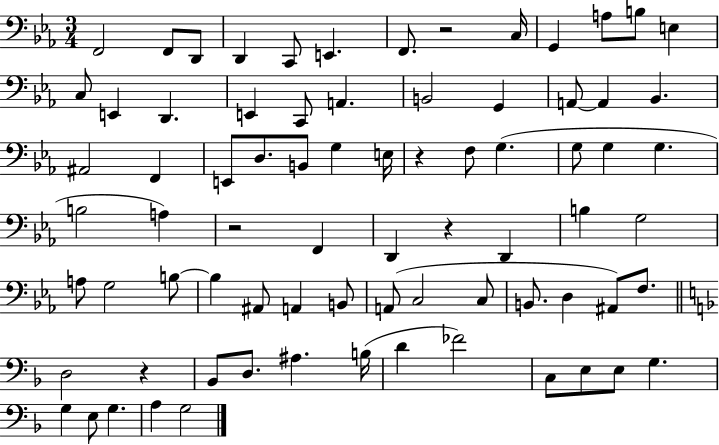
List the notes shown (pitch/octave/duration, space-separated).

F2/h F2/e D2/e D2/q C2/e E2/q. F2/e. R/h C3/s G2/q A3/e B3/e E3/q C3/e E2/q D2/q. E2/q C2/e A2/q. B2/h G2/q A2/e A2/q Bb2/q. A#2/h F2/q E2/e D3/e. B2/e G3/q E3/s R/q F3/e G3/q. G3/e G3/q G3/q. B3/h A3/q R/h F2/q D2/q R/q D2/q B3/q G3/h A3/e G3/h B3/e B3/q A#2/e A2/q B2/e A2/e C3/h C3/e B2/e. D3/q A#2/e F3/e. D3/h R/q Bb2/e D3/e. A#3/q. B3/s D4/q Fb4/h C3/e E3/e E3/e G3/q. G3/q E3/e G3/q. A3/q G3/h